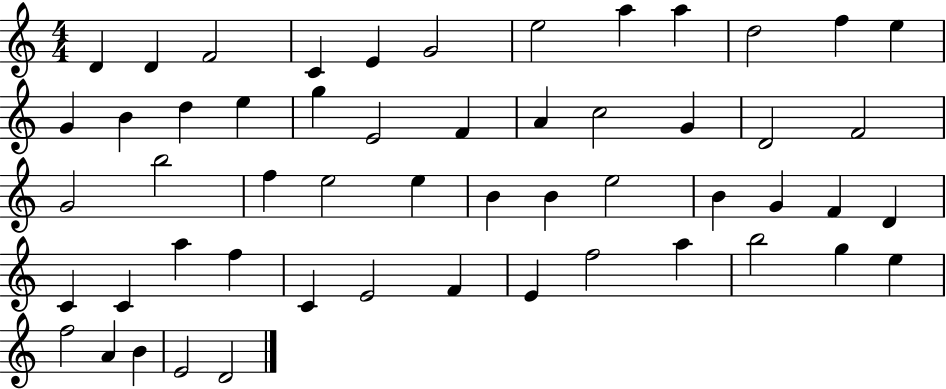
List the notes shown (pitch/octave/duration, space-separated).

D4/q D4/q F4/h C4/q E4/q G4/h E5/h A5/q A5/q D5/h F5/q E5/q G4/q B4/q D5/q E5/q G5/q E4/h F4/q A4/q C5/h G4/q D4/h F4/h G4/h B5/h F5/q E5/h E5/q B4/q B4/q E5/h B4/q G4/q F4/q D4/q C4/q C4/q A5/q F5/q C4/q E4/h F4/q E4/q F5/h A5/q B5/h G5/q E5/q F5/h A4/q B4/q E4/h D4/h